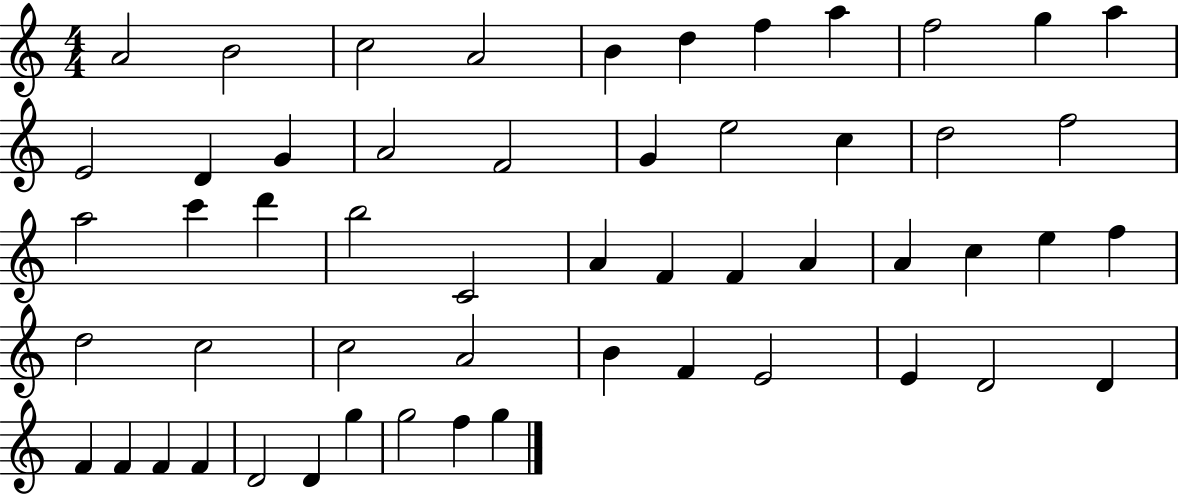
A4/h B4/h C5/h A4/h B4/q D5/q F5/q A5/q F5/h G5/q A5/q E4/h D4/q G4/q A4/h F4/h G4/q E5/h C5/q D5/h F5/h A5/h C6/q D6/q B5/h C4/h A4/q F4/q F4/q A4/q A4/q C5/q E5/q F5/q D5/h C5/h C5/h A4/h B4/q F4/q E4/h E4/q D4/h D4/q F4/q F4/q F4/q F4/q D4/h D4/q G5/q G5/h F5/q G5/q